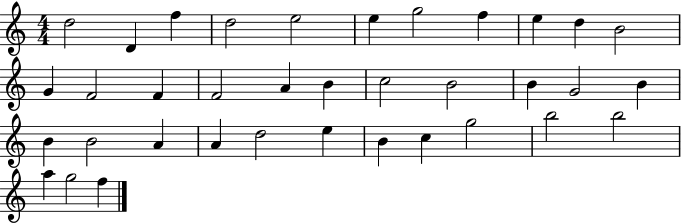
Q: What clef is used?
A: treble